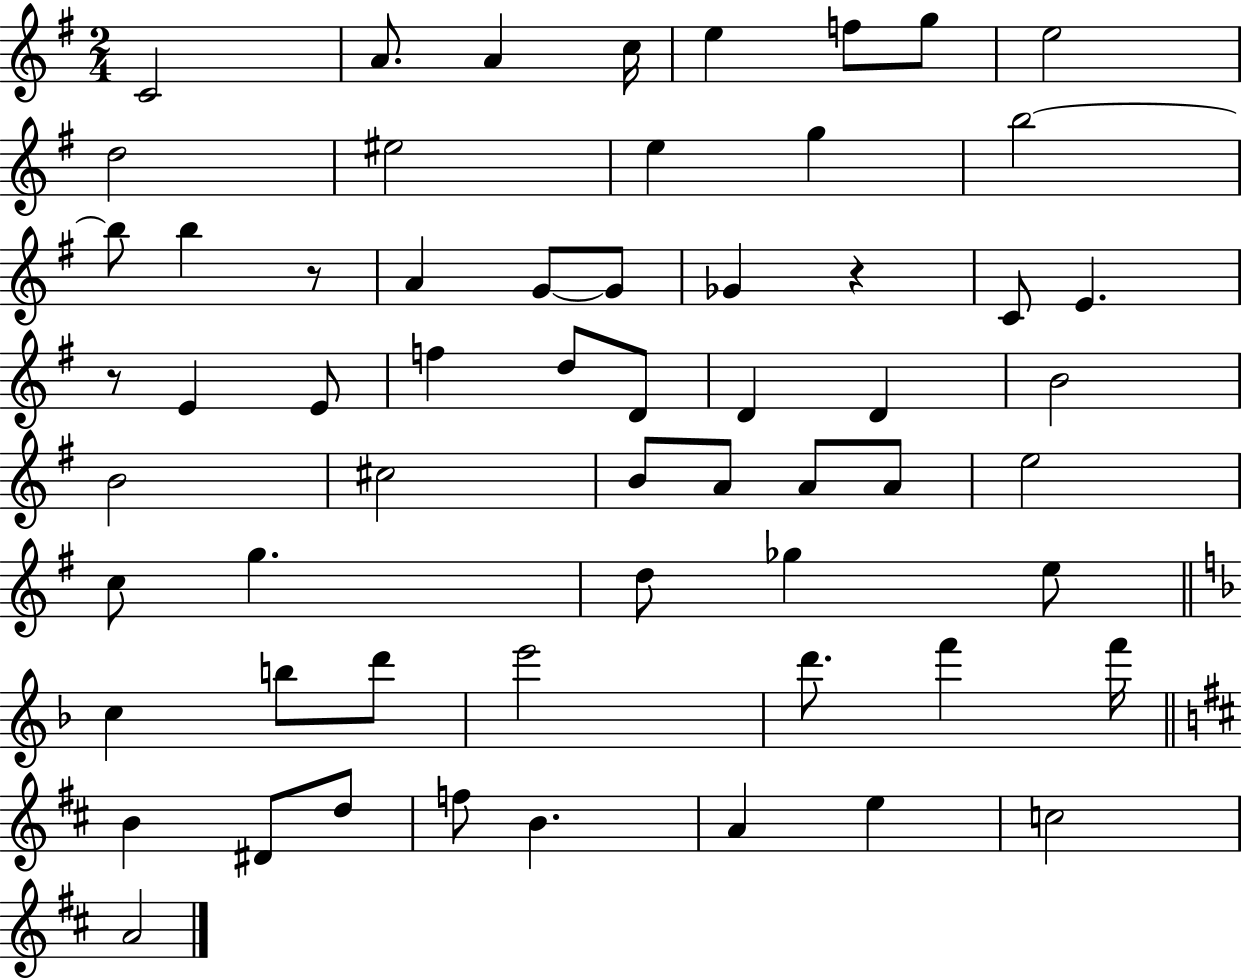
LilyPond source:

{
  \clef treble
  \numericTimeSignature
  \time 2/4
  \key g \major
  c'2 | a'8. a'4 c''16 | e''4 f''8 g''8 | e''2 | \break d''2 | eis''2 | e''4 g''4 | b''2~ | \break b''8 b''4 r8 | a'4 g'8~ g'8 | ges'4 r4 | c'8 e'4. | \break r8 e'4 e'8 | f''4 d''8 d'8 | d'4 d'4 | b'2 | \break b'2 | cis''2 | b'8 a'8 a'8 a'8 | e''2 | \break c''8 g''4. | d''8 ges''4 e''8 | \bar "||" \break \key d \minor c''4 b''8 d'''8 | e'''2 | d'''8. f'''4 f'''16 | \bar "||" \break \key d \major b'4 dis'8 d''8 | f''8 b'4. | a'4 e''4 | c''2 | \break a'2 | \bar "|."
}